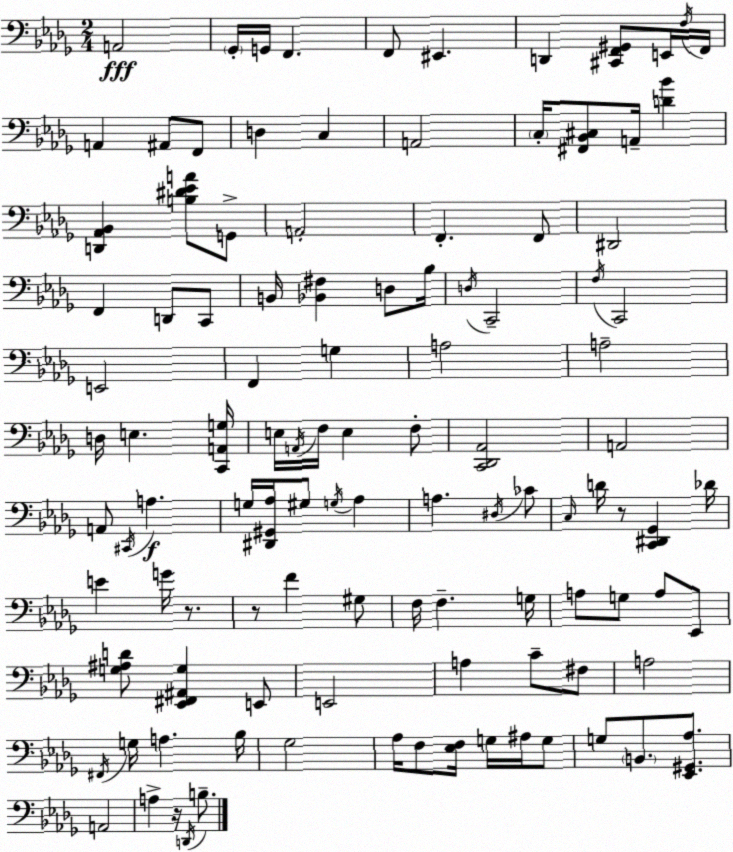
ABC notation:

X:1
T:
M:2/4
L:1/8
K:Bbm clef=bass
!fff!=A,,4 | .G,,/2 =G,,/2 F,,3 | F,, ^E,,3 | =D,,2 [^C,,F,,^G,,] =E,,/2 {/F,/2} F,,/2 |
=A,,2 ^A,, F,, | =D,2 C,2 | =A,,4 | .C,/2 [^F,,B,,^C,] !tenuto!=A,,/2 [=DB]2 |
[=D,,A,,B,,]2 [=B,^DE=A] !accent!=G,, | .=A,,4 | .F,,3 F,, | ^D,,4 |
F,,2 =D,, C,, | =B,,/2 [_B,,^F,]2 =D, _B,/2 | {/=D,/2} !tenuto!C,,4 | {/F,/2} C,,4 |
=E,,4 | F,,2 =G,2 | =A,4 | !tenuto!=A,4 |
=D,/2 =E,3 [C,,=A,,=G,]/2 | =E,/2 {/=A,,/2} F,/2 =E,2 .F, | [C,,D,,A,,]4 | =A,,4 |
=A,, {/^C,,/2} !f!=A,3 | =G,/2 [^D,,^G,,A,]/2 ^G, {/=G,/2} A,2 | =A,3 {/^D,/2} _C | {C,/2} =D/2 z [C,,^D,,G,,]2 _D/2 |
=E2 =G/2 z3/2 | z F2 ^G, | F,/2 !tenuto!F,3 =G,/2 | =A, =G, =A, E,, |
[=G,^A,=D] [E,,^F,,^A,,=G,]2 =E,, | =E,,4 | =A,2 !tenuto!C ^F, | =A,4 |
{/^F,,/2} =G,/2 =A,3 B,/2 | G,4 | A,/2 F, [E,F,]/2 =G,/2 ^A,/2 =G, | =G, =B,,3/2 [E,,^G,,A,]3/2 |
=A,,4 | !accent!=A,2 z/2 {/=D,,/2} !tenuto!=B,3/2 |]